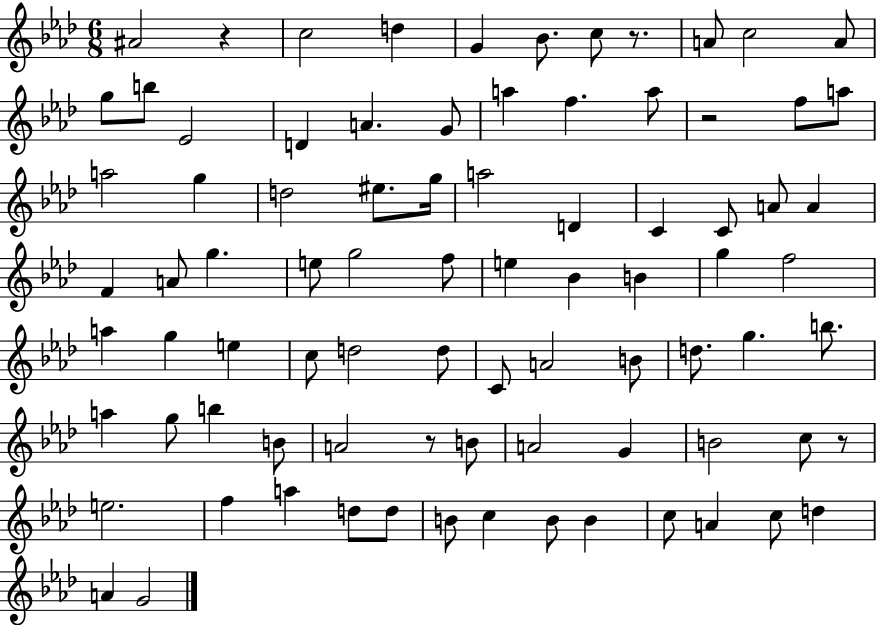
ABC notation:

X:1
T:
M:6/8
L:1/8
K:Ab
^A4 z2 | c4 =d2 | G2 B3/2 c z3/2 | =A c4 =A |
g =b E4 | =D2 =A3 G | =a2 f3 =a | z4 f =a |
=a4 g2 | =d4 ^e3/2 g/2 | =a4 =D2 | C2 C =A =A2 |
F2 =A g3 | =e g4 f | =e2 B2 =B2 | g2 f4 |
=a2 g2 =e2 | c =d4 =d | C =A4 =B | =d3/2 g3 =b3/2 |
=a2 g =b2 =B | =A4 z =B | =A4 G2 | =B4 c z |
=e6 | f2 =a2 =d =d | =B c2 =B =B2 | c =A2 c =d2 |
=A2 G4 |]